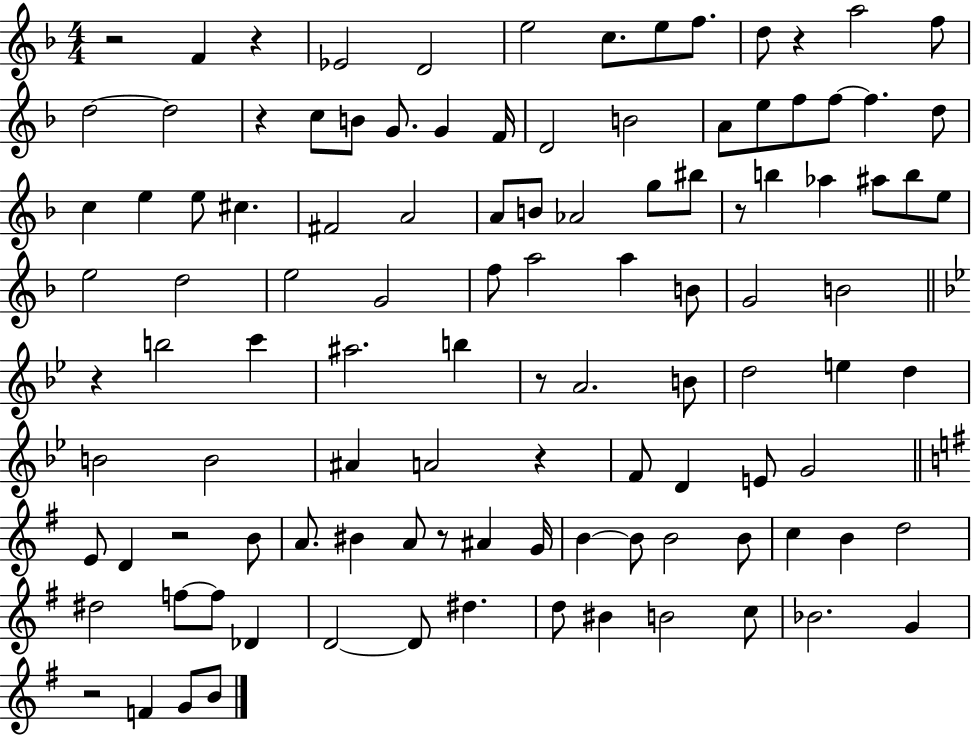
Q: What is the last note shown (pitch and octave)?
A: B4